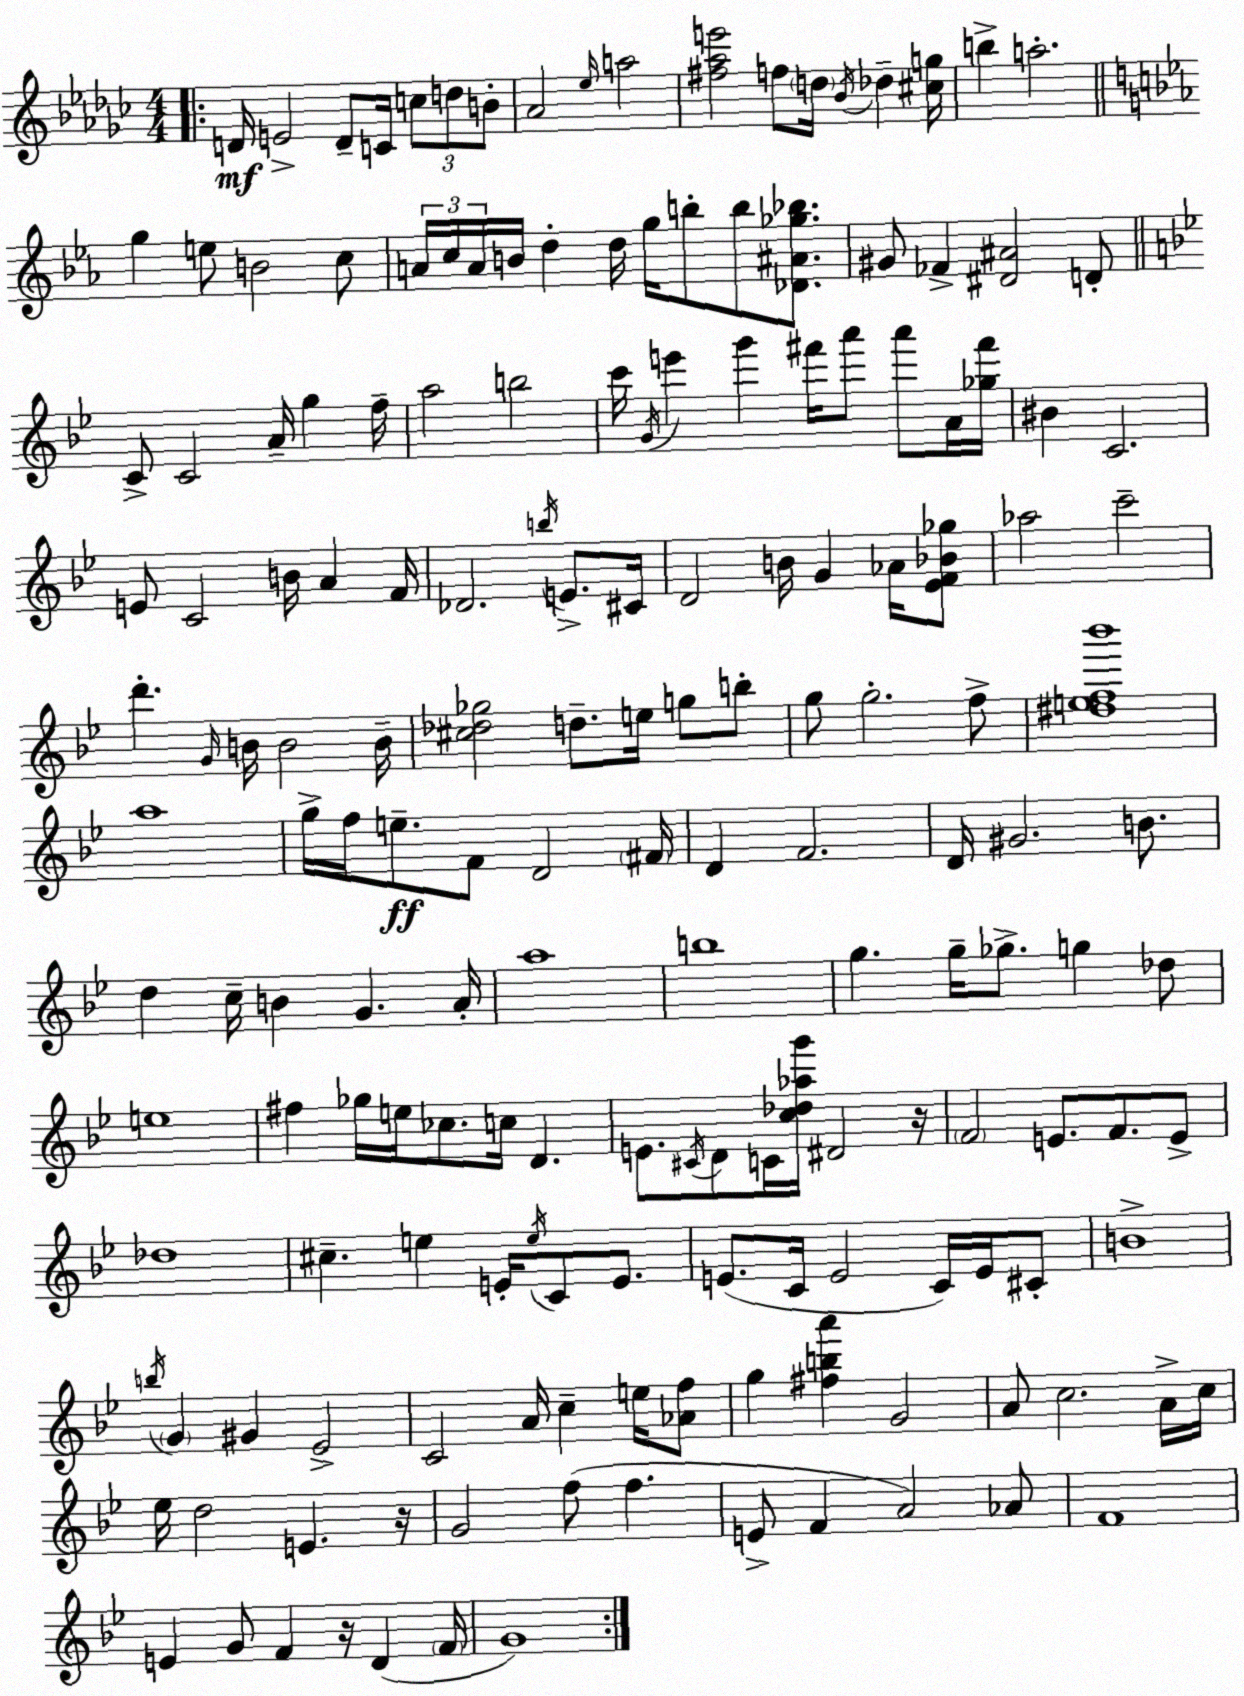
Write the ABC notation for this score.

X:1
T:
M:4/4
L:1/8
K:Ebm
|: !mf!=D/2 !accent!=E4 !tenuto!=D =C/2 (3=c =d .=B | A4 {e/2} =a4 | [^fa=e']4 =f =d/2 {/B/2} !tenuto!_d2 [^c=g]/2 | !accent!=b2 .=a6 ||
K:Cm
g2 =e =B4 c | (3=A/2 c/2 =A/2 =B/2 .d2 d/2 g/2 .=b =b [_D^A_g_b]3/2 | ^G !accent!_F2 [^D^A]4 .=D ||
K:Bb
!accent!C C4 !tenuto!A/2 g2 !tenuto!f/2 | a4 =b4 | c'/2 {/G/2} =e'2 g'2 ^f'/2 a' a' A/2 [_g^f']/2 | ^B2 C6 |
=E C4 =B/2 A2 F/2 | _D6 {/=b/2} !accent!=E3/2 ^C/2 | D4 =B/2 G2 _A/2 [EF_B_g] | _a4 !tenuto!c'4 |
.d'3 {G/2} =B/2 =B4 !tenuto!=B/2 | [^c_d_g]4 !tenuto!=d3/2 =e/2 =g .=b | g .g6 !accent!f | [^d=efb']8 |
a8 | !accent!g/2 f/2 !ff!!tenuto!=e3/2 F D4 ^F/2 | D2 F6 | D/2 ^G6 =B3/2 |
d2 !tenuto!c/2 =B2 G3 .A/2 | a8 | =b8 | g3 !tenuto!g/2 !accent!_g3/2 =g2 _d |
=e8 | ^f2 _g/2 =e/2 _c3/2 =c/2 D3 | =E3/2 {/^C/2} D =C/2 [=c_d_ag']/2 ^D4 z/2 | F4 =E3/2 F3/2 !accent!=E |
_d8 | !tenuto!^c3 =e2 .=E/2 {/=e/2} =C =E3/2 | (=E3/2 C/2 =E4 C/2) =E/2 .^C | !accent!=B8 |
{/=b/2} G2 ^G2 !accent!E4 | C4 A/2 !tenuto!c2 =e/2 [_Af] | g2 [^f=ba']2 G4 | A c6 !accent!A/2 c/2 |
e/2 d4 =E3 z/2 | G4 (f f3 | !accent!=E F2 A4) _A | F8 |
=E2 G F2 z/2 (D2 F/2 | G8) :|